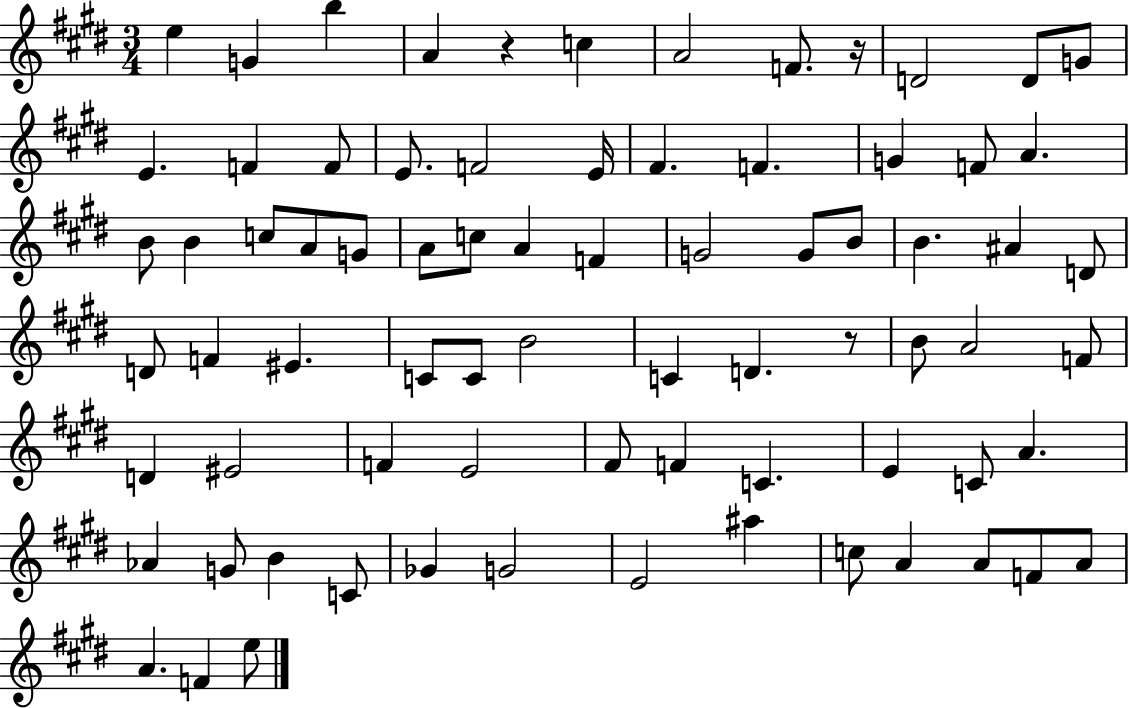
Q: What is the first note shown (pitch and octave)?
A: E5